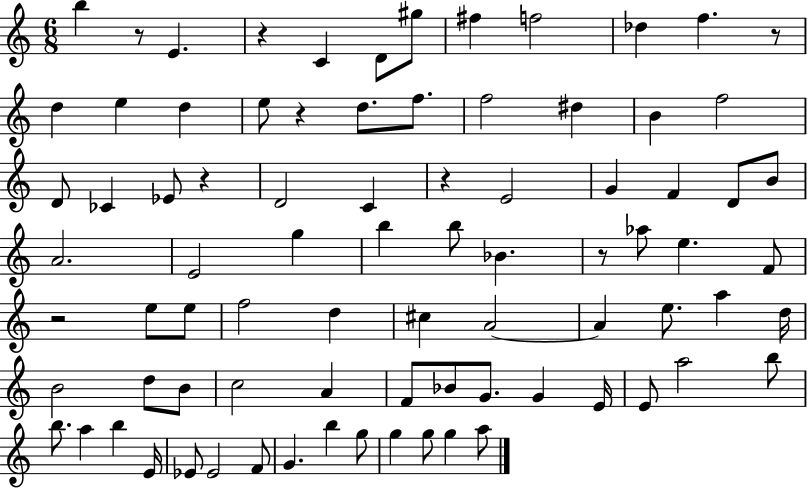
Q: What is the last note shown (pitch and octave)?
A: A5